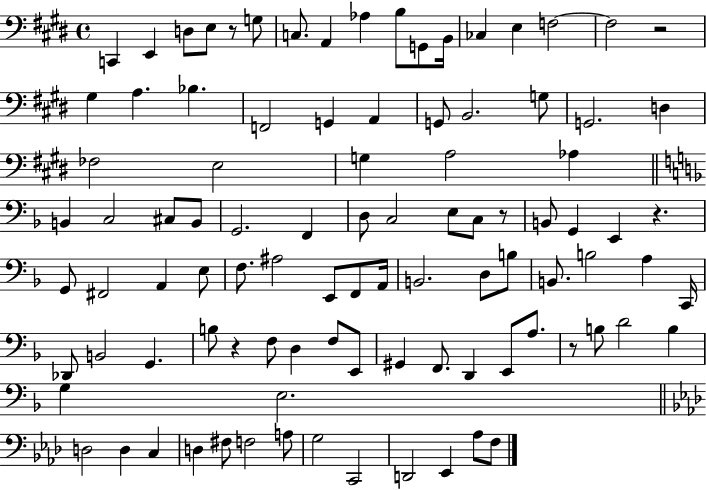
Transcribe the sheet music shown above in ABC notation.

X:1
T:
M:C
L:1/8
K:E clef=bass
=C,,2 E,,2 =D, E, z =G, | =C,3/2 A,,2 _A,2 B, =G,, B,,/2 | _C,2 E,2 =F,4- | =F,4 z4 |
G,2 A,3 _B,3 | =F,,4 =G,,2 A,,2 | =G,, B,,6 =G, | =G,,6 =D,2 |
_F,4 E,4 | =G,2 A,4 _A,2 ||
K:F clef=bass
=B,,2 C,4 ^C, =B,, | G,,6 F,,2 | D, C,4 E, C, z | =B,, G,,2 E,,2 z3 |
G,, ^F,,4 A,,2 E, | F,3/2 ^A,4 E,, F,, =A,,/2 | =B,,6 D, =B, | =B,,3/2 =B,4 A,2 C,,/2 |
_D,, =B,,4 G,,3 | =B, z2 F, D,2 F, E,, | ^G,,2 F,,3/2 D,,2 E,, A,3/2 | z =B, D4 =B,2 |
G,2 E,6 ||
K:Fm clef=bass
=D,4 =D,2 C,2 | =D,2 ^F, =F,4 =A, | G,4 C,,4 | =D,,4 E,,2 A, F, |]